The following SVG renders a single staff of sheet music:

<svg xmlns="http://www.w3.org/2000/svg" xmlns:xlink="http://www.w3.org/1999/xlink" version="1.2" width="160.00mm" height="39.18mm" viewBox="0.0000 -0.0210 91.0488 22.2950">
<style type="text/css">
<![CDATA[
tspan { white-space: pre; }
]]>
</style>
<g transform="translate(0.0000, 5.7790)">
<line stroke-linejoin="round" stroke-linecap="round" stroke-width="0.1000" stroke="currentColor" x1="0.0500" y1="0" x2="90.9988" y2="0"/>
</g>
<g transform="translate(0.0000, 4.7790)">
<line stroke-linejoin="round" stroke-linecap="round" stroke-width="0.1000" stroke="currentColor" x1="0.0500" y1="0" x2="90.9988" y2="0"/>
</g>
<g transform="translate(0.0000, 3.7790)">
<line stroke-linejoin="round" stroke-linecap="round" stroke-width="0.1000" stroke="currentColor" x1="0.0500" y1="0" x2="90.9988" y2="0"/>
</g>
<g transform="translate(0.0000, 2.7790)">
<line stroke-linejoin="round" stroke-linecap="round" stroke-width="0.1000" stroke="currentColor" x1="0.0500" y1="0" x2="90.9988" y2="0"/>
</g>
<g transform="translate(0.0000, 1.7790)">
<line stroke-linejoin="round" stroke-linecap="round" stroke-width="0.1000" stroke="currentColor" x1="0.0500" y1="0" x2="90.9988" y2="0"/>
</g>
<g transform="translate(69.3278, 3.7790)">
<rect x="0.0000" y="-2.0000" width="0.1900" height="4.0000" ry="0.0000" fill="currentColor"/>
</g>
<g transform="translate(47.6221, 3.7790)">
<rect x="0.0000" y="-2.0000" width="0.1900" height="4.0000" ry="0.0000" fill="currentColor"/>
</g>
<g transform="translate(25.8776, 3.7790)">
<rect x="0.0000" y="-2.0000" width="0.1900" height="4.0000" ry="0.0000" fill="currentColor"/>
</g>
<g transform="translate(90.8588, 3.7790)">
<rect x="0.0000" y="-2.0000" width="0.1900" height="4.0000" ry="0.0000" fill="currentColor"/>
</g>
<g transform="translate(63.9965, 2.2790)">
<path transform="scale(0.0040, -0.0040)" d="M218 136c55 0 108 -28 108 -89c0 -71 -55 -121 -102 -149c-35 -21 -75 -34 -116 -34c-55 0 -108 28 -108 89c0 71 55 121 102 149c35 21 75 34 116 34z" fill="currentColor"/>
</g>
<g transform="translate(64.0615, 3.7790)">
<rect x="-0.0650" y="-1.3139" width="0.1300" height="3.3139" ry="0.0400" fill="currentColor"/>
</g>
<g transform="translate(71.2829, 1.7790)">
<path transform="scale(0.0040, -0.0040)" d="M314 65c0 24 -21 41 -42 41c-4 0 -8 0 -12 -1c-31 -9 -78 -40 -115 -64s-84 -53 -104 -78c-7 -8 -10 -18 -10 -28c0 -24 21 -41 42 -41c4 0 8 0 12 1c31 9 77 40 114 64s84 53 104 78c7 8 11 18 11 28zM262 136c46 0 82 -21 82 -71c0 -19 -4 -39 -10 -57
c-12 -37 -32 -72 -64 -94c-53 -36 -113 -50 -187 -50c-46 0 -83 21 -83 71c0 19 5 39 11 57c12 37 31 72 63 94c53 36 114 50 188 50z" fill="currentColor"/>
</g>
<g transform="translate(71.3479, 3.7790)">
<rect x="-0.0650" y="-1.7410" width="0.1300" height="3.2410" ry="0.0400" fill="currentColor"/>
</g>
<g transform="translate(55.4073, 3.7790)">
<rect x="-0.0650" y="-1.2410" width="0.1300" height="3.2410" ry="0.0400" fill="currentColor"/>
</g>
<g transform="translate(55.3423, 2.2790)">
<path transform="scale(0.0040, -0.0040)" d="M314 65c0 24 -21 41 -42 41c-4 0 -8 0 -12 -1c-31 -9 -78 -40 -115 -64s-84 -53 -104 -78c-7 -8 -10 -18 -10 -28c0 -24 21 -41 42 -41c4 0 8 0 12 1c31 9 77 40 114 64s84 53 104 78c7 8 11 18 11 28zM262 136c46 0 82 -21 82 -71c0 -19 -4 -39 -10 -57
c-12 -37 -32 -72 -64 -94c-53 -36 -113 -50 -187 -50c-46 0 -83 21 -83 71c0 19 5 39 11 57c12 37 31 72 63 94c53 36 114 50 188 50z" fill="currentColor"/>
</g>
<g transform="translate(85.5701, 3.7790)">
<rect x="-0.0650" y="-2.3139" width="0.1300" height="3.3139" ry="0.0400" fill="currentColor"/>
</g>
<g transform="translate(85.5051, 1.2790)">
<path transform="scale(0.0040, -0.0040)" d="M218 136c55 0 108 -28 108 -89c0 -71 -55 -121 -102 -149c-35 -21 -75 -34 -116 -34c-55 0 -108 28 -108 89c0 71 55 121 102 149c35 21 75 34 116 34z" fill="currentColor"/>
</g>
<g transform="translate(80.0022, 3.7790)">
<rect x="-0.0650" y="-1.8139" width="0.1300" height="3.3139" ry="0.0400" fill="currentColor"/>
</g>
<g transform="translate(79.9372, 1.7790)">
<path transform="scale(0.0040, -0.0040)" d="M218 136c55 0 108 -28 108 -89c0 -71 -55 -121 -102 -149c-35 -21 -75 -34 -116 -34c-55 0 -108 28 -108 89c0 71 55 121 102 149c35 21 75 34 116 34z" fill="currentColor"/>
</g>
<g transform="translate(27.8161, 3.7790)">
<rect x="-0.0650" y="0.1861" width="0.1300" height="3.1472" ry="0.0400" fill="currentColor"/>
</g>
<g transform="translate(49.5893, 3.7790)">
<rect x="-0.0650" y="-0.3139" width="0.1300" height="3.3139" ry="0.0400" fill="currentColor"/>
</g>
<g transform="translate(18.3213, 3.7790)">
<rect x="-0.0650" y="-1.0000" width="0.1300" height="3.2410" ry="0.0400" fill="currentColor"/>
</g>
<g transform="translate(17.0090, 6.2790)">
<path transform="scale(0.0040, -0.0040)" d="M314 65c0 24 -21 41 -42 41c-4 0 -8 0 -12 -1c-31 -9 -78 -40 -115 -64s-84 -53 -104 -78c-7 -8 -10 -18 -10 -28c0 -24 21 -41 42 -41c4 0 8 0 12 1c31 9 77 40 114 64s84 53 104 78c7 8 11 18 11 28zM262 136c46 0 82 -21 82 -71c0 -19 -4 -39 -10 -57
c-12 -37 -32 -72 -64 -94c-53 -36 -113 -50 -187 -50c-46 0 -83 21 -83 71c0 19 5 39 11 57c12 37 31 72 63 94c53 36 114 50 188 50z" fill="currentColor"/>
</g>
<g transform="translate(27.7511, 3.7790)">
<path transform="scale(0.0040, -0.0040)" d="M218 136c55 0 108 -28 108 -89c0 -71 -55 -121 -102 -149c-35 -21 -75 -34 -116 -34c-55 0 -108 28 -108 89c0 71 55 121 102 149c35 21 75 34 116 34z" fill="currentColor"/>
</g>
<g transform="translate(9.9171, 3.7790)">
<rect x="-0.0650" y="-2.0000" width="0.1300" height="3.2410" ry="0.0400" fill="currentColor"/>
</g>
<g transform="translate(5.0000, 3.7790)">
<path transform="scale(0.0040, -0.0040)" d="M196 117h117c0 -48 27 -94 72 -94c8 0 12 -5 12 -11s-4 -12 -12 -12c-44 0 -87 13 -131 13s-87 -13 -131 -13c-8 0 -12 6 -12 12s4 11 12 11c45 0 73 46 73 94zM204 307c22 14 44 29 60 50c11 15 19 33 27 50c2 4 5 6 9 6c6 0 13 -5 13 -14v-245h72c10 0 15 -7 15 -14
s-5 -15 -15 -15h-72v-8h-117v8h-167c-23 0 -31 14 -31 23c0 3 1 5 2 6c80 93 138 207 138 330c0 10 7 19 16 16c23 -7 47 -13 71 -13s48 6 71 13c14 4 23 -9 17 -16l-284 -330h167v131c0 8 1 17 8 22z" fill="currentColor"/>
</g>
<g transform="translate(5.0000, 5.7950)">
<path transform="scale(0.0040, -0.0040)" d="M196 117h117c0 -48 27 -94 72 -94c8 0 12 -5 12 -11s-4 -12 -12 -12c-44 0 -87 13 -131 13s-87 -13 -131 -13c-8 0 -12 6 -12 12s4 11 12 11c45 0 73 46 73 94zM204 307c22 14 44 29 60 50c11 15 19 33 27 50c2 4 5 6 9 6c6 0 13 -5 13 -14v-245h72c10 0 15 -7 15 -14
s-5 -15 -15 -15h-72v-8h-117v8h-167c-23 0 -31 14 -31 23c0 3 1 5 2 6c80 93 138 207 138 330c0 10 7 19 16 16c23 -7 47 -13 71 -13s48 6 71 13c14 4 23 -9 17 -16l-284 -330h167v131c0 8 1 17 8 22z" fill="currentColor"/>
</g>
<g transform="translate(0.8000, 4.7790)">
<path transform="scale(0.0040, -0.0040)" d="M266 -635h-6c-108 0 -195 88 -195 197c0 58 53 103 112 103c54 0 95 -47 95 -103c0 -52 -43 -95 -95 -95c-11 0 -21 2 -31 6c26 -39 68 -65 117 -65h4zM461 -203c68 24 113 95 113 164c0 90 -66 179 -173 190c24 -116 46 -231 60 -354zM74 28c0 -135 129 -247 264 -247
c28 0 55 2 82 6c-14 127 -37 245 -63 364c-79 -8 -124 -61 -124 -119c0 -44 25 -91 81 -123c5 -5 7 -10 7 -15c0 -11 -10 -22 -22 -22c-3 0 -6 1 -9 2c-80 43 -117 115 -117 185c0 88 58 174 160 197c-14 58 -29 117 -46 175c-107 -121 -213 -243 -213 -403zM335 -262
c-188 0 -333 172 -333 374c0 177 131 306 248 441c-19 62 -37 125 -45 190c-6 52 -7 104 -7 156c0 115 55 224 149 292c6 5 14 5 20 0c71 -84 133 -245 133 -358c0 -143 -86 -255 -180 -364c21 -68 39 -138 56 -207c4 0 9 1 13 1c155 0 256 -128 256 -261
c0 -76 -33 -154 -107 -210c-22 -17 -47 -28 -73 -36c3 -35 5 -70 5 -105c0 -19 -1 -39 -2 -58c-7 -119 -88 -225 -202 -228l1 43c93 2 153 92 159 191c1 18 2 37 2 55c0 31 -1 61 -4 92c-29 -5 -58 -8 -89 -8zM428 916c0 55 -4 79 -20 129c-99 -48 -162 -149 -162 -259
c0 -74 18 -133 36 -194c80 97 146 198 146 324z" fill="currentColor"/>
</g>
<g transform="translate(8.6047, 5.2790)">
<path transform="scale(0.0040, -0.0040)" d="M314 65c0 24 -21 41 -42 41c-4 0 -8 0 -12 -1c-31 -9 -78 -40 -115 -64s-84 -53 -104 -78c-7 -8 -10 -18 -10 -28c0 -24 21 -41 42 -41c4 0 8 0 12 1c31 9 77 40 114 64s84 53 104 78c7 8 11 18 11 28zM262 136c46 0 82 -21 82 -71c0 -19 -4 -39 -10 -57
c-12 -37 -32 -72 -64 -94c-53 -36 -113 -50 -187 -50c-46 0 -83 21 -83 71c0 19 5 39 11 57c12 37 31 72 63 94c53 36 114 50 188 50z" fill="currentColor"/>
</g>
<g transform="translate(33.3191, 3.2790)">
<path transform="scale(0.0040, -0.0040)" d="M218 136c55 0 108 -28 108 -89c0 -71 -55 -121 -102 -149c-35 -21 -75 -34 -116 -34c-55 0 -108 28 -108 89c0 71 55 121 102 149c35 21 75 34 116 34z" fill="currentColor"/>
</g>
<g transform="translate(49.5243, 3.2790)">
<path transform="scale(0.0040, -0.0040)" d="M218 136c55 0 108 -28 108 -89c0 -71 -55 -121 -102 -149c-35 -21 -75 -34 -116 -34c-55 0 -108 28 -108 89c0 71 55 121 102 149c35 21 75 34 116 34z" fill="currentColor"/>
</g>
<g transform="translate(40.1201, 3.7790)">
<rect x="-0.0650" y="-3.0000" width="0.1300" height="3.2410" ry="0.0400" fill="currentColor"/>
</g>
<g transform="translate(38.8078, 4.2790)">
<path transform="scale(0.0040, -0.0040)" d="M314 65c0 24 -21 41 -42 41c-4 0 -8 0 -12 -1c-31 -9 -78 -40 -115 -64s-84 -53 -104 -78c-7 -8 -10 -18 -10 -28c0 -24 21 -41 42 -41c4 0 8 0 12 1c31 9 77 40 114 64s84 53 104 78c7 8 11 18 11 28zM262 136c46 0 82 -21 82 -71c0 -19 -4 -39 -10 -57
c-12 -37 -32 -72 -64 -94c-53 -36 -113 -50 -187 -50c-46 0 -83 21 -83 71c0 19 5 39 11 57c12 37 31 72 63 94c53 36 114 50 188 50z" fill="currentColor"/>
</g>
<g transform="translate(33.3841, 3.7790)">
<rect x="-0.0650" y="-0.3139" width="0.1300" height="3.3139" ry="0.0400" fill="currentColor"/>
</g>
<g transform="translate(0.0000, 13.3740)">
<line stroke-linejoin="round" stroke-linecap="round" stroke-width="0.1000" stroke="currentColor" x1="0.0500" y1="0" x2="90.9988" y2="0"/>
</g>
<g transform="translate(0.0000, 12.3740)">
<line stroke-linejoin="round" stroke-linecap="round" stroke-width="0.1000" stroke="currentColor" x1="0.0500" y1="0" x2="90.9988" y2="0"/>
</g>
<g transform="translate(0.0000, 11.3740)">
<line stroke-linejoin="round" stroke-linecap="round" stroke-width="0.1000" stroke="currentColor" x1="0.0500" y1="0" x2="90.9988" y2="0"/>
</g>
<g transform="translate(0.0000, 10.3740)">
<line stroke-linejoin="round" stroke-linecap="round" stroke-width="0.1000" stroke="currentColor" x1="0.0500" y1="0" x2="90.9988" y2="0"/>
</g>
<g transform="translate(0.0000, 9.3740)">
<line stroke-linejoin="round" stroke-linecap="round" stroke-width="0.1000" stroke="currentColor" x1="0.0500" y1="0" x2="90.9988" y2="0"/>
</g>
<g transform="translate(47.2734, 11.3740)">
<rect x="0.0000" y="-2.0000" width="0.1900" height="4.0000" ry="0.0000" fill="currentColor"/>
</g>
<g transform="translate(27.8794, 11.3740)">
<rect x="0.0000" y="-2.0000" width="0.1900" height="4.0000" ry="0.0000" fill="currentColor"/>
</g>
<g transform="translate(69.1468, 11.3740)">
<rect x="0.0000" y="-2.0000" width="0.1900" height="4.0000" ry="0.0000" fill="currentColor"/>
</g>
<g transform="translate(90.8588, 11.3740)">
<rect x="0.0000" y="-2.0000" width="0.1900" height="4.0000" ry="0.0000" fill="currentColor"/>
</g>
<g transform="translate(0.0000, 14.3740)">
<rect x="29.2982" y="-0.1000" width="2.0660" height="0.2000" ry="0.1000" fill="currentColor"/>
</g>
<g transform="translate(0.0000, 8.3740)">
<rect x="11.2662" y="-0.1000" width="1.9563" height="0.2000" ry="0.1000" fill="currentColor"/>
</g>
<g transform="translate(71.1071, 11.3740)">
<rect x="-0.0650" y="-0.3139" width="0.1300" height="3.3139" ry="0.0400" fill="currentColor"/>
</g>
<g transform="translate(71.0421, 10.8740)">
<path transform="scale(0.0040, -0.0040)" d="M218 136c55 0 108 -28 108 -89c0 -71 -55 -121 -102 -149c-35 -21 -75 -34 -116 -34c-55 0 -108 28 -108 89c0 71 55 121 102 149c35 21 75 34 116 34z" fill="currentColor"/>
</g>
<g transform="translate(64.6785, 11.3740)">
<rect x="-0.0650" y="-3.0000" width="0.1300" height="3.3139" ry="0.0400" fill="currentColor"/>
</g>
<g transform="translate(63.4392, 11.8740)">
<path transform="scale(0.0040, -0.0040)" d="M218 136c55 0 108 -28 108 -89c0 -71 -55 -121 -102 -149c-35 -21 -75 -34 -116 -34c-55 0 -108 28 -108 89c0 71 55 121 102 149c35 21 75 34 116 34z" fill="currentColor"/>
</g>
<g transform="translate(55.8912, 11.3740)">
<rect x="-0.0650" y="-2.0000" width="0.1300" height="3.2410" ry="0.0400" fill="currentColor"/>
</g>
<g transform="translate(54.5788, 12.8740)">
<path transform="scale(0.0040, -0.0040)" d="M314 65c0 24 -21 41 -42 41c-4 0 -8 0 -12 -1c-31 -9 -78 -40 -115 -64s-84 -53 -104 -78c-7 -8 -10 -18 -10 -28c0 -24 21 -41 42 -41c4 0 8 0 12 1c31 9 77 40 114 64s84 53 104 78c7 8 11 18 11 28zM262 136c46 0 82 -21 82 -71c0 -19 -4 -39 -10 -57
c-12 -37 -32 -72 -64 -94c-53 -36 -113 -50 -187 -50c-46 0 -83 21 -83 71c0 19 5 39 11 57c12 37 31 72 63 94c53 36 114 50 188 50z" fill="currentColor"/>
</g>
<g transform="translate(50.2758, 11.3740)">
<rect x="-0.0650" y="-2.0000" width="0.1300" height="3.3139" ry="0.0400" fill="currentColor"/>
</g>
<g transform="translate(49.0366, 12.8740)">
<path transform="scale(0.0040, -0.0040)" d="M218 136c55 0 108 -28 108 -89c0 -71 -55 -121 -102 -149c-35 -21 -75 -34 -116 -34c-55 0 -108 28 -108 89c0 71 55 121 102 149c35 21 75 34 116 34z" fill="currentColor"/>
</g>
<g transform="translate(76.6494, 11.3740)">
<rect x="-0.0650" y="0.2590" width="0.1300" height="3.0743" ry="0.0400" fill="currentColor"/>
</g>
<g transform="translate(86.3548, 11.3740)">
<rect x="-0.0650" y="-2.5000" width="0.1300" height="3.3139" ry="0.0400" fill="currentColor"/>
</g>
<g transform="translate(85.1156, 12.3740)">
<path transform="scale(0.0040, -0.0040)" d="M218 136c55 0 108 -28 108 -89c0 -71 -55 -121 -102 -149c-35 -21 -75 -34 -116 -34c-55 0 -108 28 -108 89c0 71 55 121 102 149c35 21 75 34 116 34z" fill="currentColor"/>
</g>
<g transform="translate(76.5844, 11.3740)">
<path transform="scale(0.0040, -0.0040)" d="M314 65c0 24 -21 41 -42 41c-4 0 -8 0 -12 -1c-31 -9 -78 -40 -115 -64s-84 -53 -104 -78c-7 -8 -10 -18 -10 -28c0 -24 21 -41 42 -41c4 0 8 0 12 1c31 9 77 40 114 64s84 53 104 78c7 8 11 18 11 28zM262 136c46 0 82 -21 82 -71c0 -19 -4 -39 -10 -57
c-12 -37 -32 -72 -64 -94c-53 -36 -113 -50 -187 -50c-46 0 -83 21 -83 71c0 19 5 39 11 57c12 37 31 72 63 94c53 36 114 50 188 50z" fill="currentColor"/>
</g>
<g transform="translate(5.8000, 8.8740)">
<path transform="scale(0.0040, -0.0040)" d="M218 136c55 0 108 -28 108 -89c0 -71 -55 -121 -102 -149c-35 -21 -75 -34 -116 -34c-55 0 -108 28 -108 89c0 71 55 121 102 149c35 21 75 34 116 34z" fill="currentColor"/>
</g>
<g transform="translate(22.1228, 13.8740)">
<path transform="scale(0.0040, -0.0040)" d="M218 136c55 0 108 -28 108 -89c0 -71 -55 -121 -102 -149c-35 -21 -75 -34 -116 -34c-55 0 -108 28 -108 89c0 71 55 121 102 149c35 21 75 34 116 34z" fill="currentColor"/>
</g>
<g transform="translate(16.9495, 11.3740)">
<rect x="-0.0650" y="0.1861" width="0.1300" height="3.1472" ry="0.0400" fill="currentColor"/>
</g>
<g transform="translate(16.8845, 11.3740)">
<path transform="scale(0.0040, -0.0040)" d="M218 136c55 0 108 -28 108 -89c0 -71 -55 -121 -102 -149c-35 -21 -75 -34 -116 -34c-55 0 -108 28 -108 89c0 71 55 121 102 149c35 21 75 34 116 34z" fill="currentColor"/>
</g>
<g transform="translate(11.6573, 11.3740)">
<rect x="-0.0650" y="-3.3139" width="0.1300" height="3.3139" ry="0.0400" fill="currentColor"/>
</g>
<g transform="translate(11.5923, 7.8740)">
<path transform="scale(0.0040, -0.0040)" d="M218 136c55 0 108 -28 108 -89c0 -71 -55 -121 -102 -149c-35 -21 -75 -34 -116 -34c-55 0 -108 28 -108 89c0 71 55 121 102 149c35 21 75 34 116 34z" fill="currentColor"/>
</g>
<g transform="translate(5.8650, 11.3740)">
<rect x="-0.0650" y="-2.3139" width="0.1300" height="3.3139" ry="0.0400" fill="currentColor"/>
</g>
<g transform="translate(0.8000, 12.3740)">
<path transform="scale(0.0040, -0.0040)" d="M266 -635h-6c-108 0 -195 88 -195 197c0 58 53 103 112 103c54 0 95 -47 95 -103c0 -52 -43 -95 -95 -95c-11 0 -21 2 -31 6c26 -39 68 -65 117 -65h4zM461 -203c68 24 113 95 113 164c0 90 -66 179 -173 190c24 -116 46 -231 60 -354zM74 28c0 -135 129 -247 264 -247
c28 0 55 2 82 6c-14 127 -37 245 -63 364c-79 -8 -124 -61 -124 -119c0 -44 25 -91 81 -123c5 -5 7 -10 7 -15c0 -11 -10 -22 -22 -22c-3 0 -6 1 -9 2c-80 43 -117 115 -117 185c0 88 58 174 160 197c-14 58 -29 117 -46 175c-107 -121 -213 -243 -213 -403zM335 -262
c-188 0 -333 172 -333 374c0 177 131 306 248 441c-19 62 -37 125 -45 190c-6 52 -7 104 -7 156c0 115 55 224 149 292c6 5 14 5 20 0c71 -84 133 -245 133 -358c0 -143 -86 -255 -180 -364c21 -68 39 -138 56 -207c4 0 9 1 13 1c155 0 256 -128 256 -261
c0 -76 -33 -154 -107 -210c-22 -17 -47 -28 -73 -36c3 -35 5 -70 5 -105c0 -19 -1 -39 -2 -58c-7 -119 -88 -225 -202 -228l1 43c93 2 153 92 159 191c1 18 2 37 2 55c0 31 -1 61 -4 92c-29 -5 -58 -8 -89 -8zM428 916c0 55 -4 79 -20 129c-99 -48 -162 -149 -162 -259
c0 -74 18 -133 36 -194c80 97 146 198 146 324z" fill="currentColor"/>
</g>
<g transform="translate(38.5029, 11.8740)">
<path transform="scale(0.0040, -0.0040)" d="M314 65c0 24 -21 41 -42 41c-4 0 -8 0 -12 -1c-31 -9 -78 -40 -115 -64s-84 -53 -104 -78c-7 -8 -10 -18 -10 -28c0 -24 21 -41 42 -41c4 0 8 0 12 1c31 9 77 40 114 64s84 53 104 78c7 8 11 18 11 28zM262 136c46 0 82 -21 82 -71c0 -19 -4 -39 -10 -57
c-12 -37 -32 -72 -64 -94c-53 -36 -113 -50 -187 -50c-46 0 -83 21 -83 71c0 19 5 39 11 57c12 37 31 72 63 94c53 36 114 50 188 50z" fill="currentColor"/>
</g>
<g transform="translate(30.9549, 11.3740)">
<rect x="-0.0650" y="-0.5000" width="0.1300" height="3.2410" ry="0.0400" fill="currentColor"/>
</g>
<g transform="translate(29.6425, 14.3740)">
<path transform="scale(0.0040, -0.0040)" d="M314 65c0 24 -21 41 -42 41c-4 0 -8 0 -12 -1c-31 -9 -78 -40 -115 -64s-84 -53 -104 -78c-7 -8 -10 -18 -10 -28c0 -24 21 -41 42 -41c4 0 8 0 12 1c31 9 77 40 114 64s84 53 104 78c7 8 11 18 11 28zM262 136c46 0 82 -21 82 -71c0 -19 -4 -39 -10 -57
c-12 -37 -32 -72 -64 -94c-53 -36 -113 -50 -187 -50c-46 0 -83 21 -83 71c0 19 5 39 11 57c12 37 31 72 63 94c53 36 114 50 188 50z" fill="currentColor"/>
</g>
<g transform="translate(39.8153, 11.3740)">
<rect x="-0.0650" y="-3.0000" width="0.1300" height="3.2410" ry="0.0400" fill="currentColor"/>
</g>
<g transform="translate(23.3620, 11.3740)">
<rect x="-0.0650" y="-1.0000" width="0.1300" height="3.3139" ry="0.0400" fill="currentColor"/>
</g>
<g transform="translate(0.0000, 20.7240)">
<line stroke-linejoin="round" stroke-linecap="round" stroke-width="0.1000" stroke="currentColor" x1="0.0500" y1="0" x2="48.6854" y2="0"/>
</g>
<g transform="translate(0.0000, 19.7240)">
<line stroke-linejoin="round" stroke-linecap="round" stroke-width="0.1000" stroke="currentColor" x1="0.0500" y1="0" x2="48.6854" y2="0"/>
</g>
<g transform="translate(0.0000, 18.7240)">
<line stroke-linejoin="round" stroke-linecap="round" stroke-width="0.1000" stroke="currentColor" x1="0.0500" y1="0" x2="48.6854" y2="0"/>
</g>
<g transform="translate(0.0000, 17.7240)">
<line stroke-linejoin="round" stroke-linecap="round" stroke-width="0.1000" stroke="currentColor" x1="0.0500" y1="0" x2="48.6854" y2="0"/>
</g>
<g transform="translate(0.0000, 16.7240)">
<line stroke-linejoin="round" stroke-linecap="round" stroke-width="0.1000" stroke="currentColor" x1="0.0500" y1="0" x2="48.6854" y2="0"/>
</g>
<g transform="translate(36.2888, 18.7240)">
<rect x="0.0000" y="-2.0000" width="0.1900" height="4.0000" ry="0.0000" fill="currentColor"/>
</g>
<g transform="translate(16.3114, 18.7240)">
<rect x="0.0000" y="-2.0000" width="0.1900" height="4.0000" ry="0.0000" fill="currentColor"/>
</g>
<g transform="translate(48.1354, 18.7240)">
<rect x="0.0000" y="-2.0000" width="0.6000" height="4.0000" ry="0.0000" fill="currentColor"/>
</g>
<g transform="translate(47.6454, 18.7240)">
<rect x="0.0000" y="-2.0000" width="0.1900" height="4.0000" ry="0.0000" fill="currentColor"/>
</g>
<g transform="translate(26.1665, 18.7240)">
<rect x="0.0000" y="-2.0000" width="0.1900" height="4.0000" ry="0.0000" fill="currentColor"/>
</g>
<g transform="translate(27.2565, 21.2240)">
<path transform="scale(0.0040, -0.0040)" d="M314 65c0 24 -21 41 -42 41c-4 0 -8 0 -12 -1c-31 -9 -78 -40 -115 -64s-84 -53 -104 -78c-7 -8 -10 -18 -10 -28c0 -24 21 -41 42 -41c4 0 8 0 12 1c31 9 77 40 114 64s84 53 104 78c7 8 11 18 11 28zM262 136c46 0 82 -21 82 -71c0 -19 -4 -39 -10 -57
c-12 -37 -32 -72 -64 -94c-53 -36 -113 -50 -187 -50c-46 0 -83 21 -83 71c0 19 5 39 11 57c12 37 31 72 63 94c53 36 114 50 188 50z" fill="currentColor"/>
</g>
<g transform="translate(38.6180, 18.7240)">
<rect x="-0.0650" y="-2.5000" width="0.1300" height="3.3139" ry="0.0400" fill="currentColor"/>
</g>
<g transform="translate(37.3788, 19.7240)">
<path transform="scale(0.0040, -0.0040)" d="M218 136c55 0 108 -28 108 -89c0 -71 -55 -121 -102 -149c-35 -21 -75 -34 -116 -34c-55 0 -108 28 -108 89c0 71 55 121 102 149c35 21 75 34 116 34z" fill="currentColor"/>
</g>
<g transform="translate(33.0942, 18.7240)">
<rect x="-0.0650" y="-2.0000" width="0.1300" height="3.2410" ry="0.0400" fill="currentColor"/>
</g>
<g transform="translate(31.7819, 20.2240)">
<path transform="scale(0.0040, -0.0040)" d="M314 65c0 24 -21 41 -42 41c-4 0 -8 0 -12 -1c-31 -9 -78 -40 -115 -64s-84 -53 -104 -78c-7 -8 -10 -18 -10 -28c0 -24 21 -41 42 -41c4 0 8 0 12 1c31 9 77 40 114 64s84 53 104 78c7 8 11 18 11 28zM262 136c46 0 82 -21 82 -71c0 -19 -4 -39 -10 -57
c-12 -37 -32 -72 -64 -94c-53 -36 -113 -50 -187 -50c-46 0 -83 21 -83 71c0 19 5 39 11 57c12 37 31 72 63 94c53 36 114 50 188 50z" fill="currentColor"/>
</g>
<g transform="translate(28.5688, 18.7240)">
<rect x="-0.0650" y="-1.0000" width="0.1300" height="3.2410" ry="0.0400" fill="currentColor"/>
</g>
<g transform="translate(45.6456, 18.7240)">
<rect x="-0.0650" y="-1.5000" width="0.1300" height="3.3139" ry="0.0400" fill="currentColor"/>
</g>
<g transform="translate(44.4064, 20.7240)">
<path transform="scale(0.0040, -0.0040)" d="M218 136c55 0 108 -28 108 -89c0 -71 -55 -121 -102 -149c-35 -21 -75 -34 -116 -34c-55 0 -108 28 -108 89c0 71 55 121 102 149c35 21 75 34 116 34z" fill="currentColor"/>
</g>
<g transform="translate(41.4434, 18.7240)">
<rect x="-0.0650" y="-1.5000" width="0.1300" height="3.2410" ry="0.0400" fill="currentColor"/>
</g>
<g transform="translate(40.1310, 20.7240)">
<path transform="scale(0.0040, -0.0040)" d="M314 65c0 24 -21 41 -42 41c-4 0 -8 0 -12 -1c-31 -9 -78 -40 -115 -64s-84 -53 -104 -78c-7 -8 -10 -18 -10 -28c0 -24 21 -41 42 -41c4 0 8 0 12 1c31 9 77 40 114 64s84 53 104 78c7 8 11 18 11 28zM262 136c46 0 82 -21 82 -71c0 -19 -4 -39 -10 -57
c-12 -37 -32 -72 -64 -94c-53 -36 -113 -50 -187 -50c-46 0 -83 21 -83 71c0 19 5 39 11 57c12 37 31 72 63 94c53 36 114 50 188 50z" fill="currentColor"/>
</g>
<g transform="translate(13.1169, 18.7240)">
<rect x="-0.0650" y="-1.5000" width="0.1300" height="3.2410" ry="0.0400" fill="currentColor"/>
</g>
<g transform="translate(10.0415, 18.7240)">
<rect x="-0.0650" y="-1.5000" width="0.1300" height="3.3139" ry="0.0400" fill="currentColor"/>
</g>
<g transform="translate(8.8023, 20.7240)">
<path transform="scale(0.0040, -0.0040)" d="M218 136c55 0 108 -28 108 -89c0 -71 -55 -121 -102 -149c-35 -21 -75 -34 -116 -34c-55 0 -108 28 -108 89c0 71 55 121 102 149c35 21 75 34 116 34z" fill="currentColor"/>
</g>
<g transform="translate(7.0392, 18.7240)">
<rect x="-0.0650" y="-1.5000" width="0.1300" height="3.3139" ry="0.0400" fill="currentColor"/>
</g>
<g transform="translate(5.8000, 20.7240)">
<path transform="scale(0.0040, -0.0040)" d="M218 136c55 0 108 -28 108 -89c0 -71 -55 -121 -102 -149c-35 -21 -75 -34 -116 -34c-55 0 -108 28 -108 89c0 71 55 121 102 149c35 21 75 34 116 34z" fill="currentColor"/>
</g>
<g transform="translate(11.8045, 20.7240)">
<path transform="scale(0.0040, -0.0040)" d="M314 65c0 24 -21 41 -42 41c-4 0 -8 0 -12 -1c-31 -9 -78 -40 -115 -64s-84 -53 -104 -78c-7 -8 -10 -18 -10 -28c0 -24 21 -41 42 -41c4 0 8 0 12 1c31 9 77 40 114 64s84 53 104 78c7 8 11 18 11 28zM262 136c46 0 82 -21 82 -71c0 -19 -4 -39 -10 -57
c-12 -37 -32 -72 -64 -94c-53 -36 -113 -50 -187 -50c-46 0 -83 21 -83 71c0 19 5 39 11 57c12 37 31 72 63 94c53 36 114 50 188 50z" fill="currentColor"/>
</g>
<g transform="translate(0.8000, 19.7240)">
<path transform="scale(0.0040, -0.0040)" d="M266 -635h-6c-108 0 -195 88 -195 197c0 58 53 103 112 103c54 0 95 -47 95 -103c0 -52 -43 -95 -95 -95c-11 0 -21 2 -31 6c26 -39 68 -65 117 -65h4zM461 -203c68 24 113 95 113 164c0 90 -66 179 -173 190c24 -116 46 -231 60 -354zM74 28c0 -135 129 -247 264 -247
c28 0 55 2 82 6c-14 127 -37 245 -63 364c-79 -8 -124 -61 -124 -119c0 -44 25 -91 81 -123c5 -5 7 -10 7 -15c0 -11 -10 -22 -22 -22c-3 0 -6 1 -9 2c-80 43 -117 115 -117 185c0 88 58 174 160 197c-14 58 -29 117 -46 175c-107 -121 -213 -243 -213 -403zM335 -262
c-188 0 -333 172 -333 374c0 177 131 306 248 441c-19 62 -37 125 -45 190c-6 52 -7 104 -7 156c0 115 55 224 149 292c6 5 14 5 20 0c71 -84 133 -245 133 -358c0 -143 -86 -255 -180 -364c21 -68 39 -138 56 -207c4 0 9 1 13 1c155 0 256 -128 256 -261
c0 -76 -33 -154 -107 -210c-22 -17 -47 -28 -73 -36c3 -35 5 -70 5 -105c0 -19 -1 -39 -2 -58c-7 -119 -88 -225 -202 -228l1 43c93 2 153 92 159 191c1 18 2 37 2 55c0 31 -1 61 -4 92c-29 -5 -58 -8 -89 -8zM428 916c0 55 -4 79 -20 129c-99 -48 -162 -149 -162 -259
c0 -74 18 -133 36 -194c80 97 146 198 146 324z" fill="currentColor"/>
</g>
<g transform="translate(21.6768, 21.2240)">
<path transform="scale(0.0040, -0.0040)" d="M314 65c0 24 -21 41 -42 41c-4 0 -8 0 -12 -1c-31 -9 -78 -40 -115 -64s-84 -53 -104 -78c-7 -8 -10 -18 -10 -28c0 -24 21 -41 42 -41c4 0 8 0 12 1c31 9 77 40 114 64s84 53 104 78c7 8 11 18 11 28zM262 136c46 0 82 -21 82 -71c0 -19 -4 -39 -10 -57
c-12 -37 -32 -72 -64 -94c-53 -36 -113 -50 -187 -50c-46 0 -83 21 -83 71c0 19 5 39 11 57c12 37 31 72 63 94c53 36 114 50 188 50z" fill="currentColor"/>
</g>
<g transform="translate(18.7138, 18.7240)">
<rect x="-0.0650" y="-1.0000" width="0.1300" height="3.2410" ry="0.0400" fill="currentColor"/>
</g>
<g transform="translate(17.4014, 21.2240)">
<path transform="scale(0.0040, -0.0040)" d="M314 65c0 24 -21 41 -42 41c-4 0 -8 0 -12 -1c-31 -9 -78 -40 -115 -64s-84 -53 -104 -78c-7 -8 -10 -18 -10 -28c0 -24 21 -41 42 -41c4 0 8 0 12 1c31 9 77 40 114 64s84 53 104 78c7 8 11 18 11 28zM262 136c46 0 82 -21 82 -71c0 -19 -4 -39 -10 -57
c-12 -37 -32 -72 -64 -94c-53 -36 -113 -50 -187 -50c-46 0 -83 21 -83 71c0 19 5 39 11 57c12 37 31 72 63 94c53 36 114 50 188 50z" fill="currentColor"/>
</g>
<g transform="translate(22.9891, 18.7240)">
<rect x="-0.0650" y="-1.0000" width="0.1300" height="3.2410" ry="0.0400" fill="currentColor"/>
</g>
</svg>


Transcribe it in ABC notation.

X:1
T:
M:4/4
L:1/8
K:C
F4 D4 | B2 c2 A4 | c2 e4 e2 | f4 f2 g2 |
g2 b2 B2 D2 | C4 A4 | F2 F4 A2 | c2 B4 G2 |
E2 E2 E4 | D4 D4 | D4 F4 | G2 E4 E2 |]